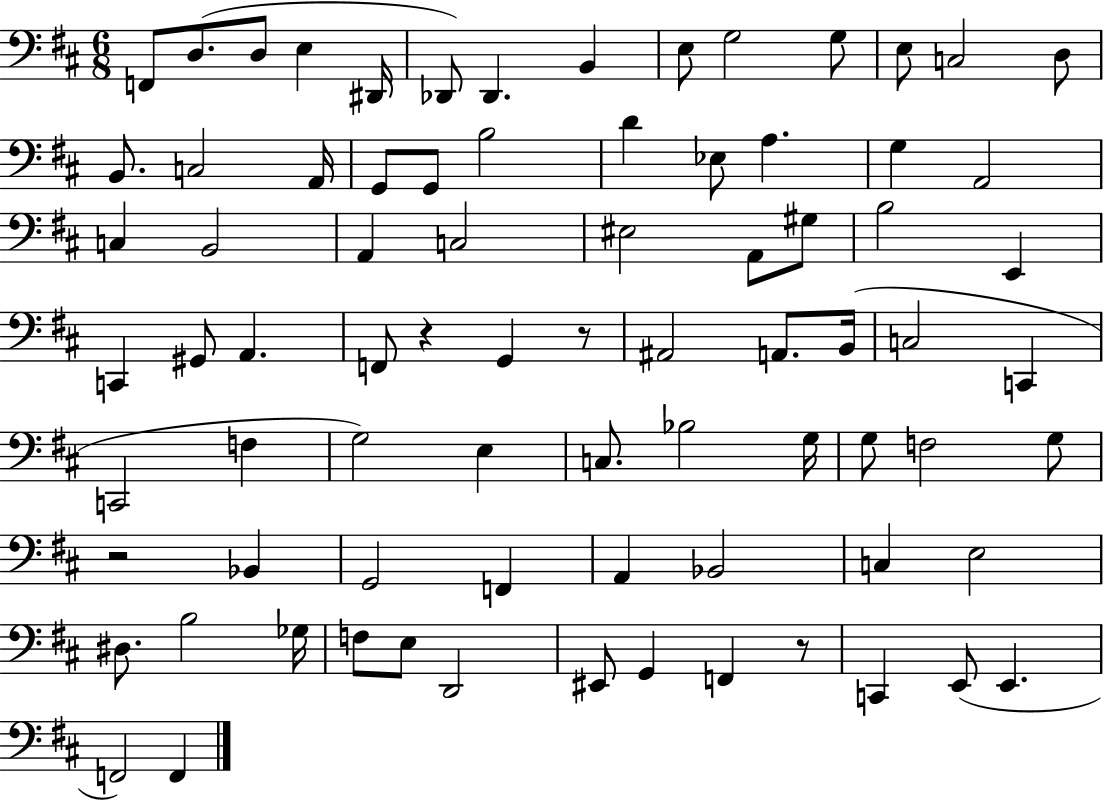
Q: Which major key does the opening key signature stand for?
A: D major